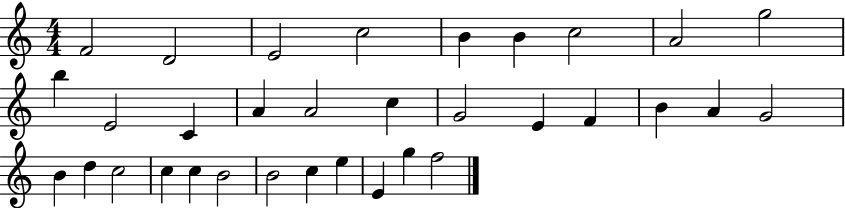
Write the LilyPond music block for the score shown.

{
  \clef treble
  \numericTimeSignature
  \time 4/4
  \key c \major
  f'2 d'2 | e'2 c''2 | b'4 b'4 c''2 | a'2 g''2 | \break b''4 e'2 c'4 | a'4 a'2 c''4 | g'2 e'4 f'4 | b'4 a'4 g'2 | \break b'4 d''4 c''2 | c''4 c''4 b'2 | b'2 c''4 e''4 | e'4 g''4 f''2 | \break \bar "|."
}